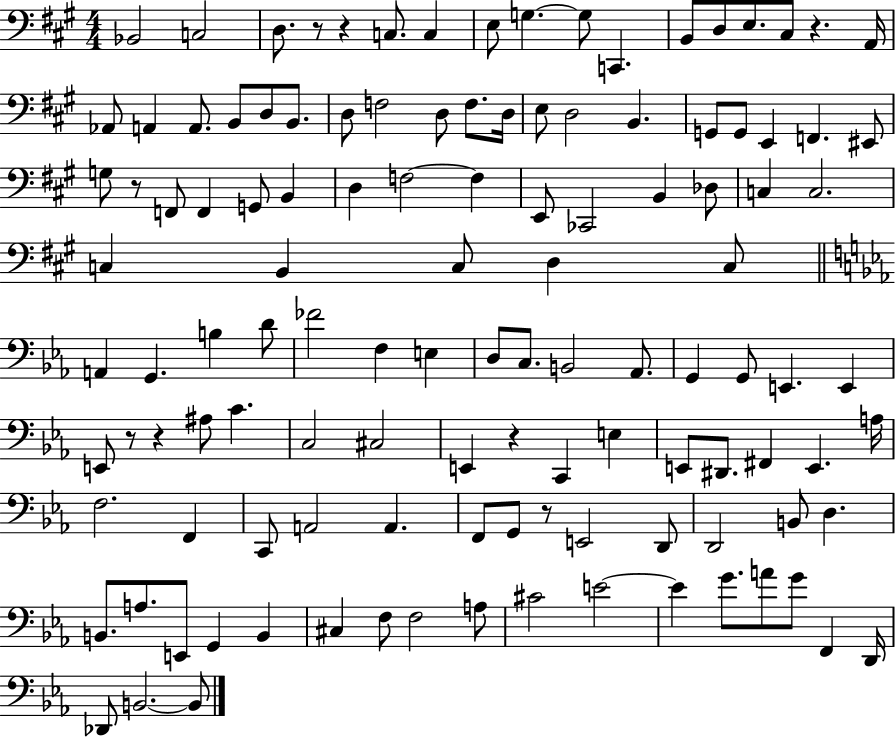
{
  \clef bass
  \numericTimeSignature
  \time 4/4
  \key a \major
  bes,2 c2 | d8. r8 r4 c8. c4 | e8 g4.~ g8 c,4. | b,8 d8 e8. cis8 r4. a,16 | \break aes,8 a,4 a,8. b,8 d8 b,8. | d8 f2 d8 f8. d16 | e8 d2 b,4. | g,8 g,8 e,4 f,4. eis,8 | \break g8 r8 f,8 f,4 g,8 b,4 | d4 f2~ f4 | e,8 ces,2 b,4 des8 | c4 c2. | \break c4 b,4 c8 d4 c8 | \bar "||" \break \key c \minor a,4 g,4. b4 d'8 | fes'2 f4 e4 | d8 c8. b,2 aes,8. | g,4 g,8 e,4. e,4 | \break e,8 r8 r4 ais8 c'4. | c2 cis2 | e,4 r4 c,4 e4 | e,8 dis,8. fis,4 e,4. a16 | \break f2. f,4 | c,8 a,2 a,4. | f,8 g,8 r8 e,2 d,8 | d,2 b,8 d4. | \break b,8. a8. e,8 g,4 b,4 | cis4 f8 f2 a8 | cis'2 e'2~ | e'4 g'8. a'8 g'8 f,4 d,16 | \break des,8 b,2.~ b,8 | \bar "|."
}